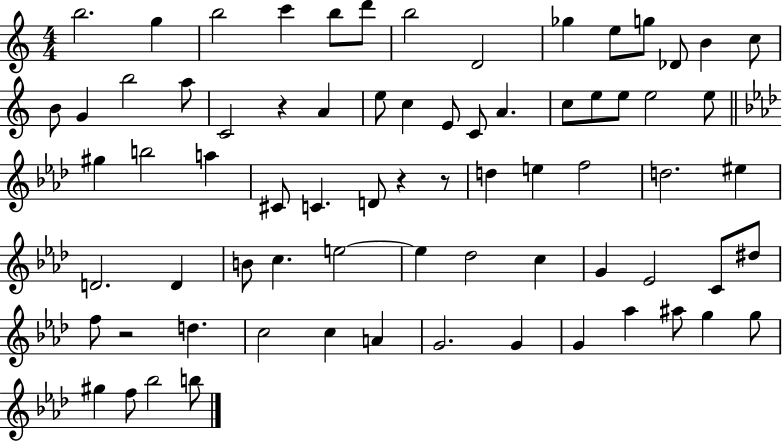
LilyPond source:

{
  \clef treble
  \numericTimeSignature
  \time 4/4
  \key c \major
  b''2. g''4 | b''2 c'''4 b''8 d'''8 | b''2 d'2 | ges''4 e''8 g''8 des'8 b'4 c''8 | \break b'8 g'4 b''2 a''8 | c'2 r4 a'4 | e''8 c''4 e'8 c'8 a'4. | c''8 e''8 e''8 e''2 e''8 | \break \bar "||" \break \key aes \major gis''4 b''2 a''4 | cis'8 c'4. d'8 r4 r8 | d''4 e''4 f''2 | d''2. eis''4 | \break d'2. d'4 | b'8 c''4. e''2~ | e''4 des''2 c''4 | g'4 ees'2 c'8 dis''8 | \break f''8 r2 d''4. | c''2 c''4 a'4 | g'2. g'4 | g'4 aes''4 ais''8 g''4 g''8 | \break gis''4 f''8 bes''2 b''8 | \bar "|."
}